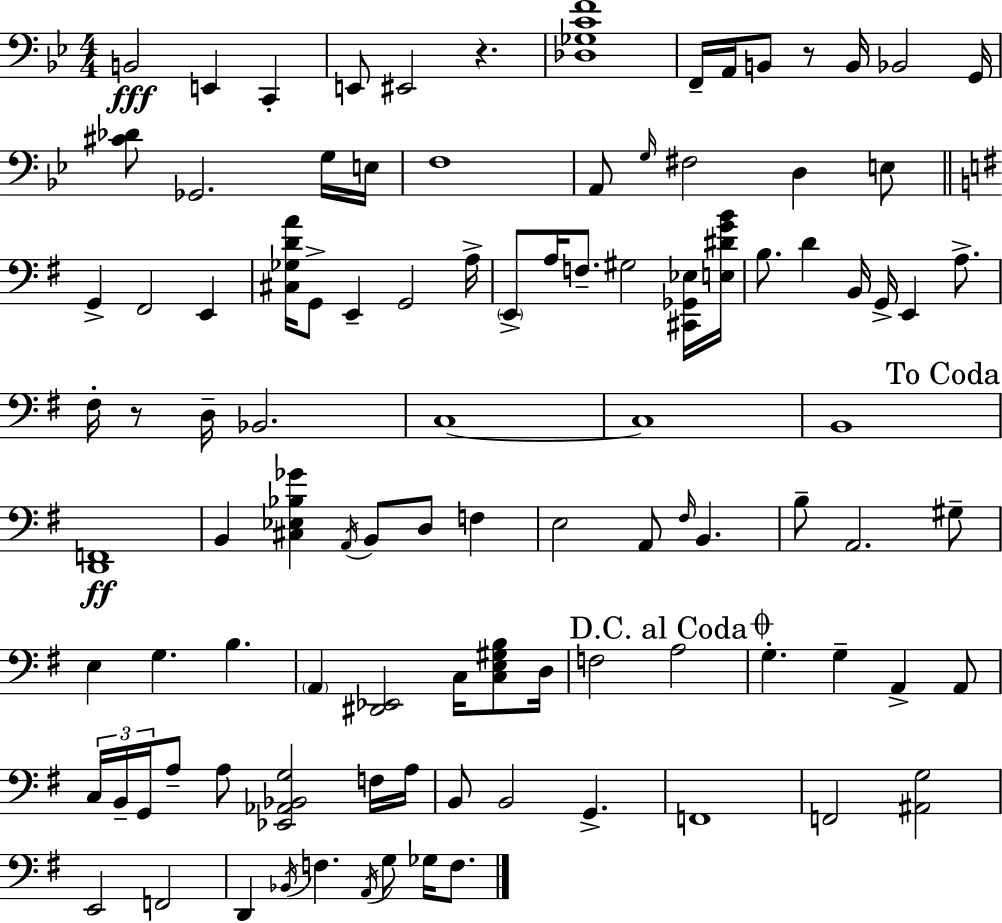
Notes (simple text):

B2/h E2/q C2/q E2/e E#2/h R/q. [Db3,Gb3,C4,F4]/w F2/s A2/s B2/e R/e B2/s Bb2/h G2/s [C#4,Db4]/e Gb2/h. G3/s E3/s F3/w A2/e {G3/s} F#3/h D3/q E3/e G2/q F#2/h E2/q [C#3,Gb3,D4,A4]/s G2/e E2/q G2/h A3/s E2/e A3/s F3/e. G#3/h [C#2,Gb2,Eb3]/s [E3,D#4,G4,B4]/s B3/e. D4/q B2/s G2/s E2/q A3/e. F#3/s R/e D3/s Bb2/h. C3/w C3/w B2/w [D2,F2]/w B2/q [C#3,Eb3,Bb3,Gb4]/q {A2/s} B2/e D3/e F3/q E3/h A2/e {F#3/s} B2/q. B3/e A2/h. G#3/e E3/q G3/q. B3/q. A2/q [D#2,Eb2]/h C3/s [C3,E3,G#3,B3]/e D3/s F3/h A3/h G3/q. G3/q A2/q A2/e 3(C3/s B2/s G2/s) A3/e A3/e [Eb2,Ab2,Bb2,G3]/h F3/s A3/s B2/e B2/h G2/q. F2/w F2/h [A#2,G3]/h E2/h F2/h D2/q {Bb2/s} F3/q. {A2/s} G3/e Gb3/s F3/e.